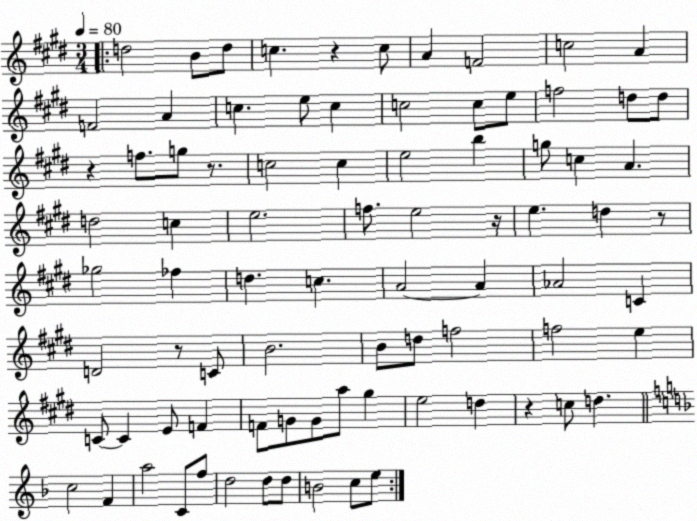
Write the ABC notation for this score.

X:1
T:
M:3/4
L:1/8
Q:1/4=80
K:E
|: =d4 B =d | =c3 z2 =c | A2 =F4 | =c4 A2 |
=F4 A2 | =c3 e =c2 | =c4 =c e | =f4 =d =d |
z2 =f3/2 =g z3/2 | =c4 =c2 | e4 b2 | =g =c2 A3 |
=d4 =c2 | e6 | =f3/2 e4 z/2 | e3 =d2 z |
_g4 _f2 | =d3 =c3 | A4- A2 | _A4 =C2 |
=D4 z =C | B6 | B =d =f4 | =f4 e2 |
=C- =C2 E =F2 | =F =G =G a ^g2 | e4 =d2 | z2 =c =d3 ||
K:F
c4 F2 | a4 C f | d4 d d | =B4 c e :|